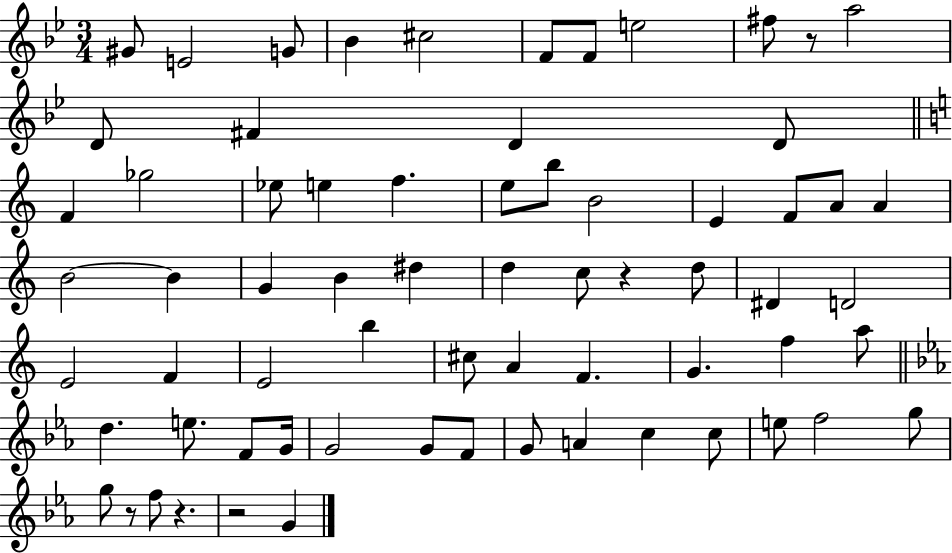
X:1
T:
M:3/4
L:1/8
K:Bb
^G =E4 =G | B2 ^c4 | F F =e4 | ^f z a4 |
D ^F2 D2 D ||
K:C
F2 _g4 | _e =e2 f3 | e b B4 | E2 F A A2 |
B4- B2 | G2 B2 ^d2 | d2 c z2 d | ^D2 =D4 |
E4 F2 | E4 b2 | ^c A2 F3 | G3 f2 a ||
K:Eb
d3 =e3/2 F G/2 | G4 G F | G =A2 c2 c | =e f4 g |
g z f z3 | z4 G2 |]